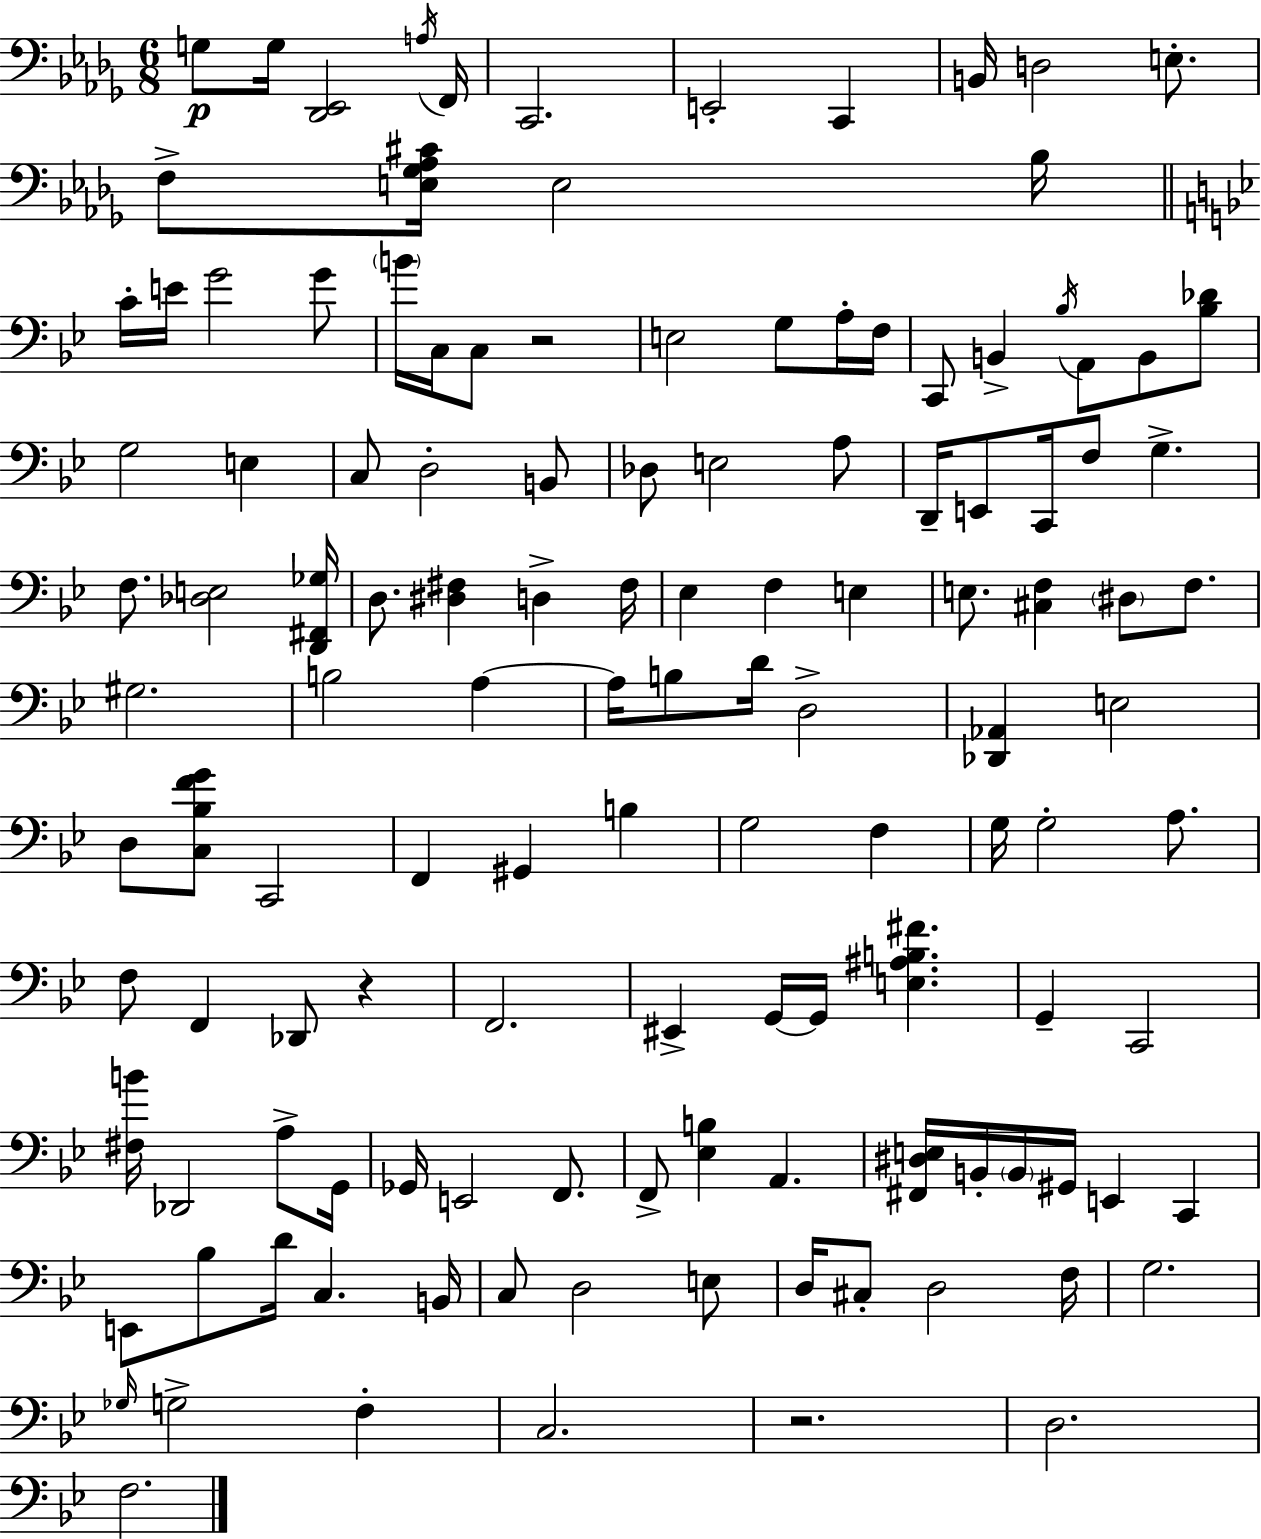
G3/e G3/s [Db2,Eb2]/h {A3/s} F2/s C2/h. E2/h C2/q B2/s D3/h E3/e. F3/e [E3,Gb3,Ab3,C#4]/s E3/h Bb3/s C4/s E4/s G4/h G4/e B4/s C3/s C3/e R/h E3/h G3/e A3/s F3/s C2/e B2/q {Bb3/s} A2/e B2/e [Bb3,Db4]/e G3/h E3/q C3/e D3/h B2/e Db3/e E3/h A3/e D2/s E2/e C2/s F3/e G3/q. F3/e. [Db3,E3]/h [D2,F#2,Gb3]/s D3/e. [D#3,F#3]/q D3/q F#3/s Eb3/q F3/q E3/q E3/e. [C#3,F3]/q D#3/e F3/e. G#3/h. B3/h A3/q A3/s B3/e D4/s D3/h [Db2,Ab2]/q E3/h D3/e [C3,Bb3,F4,G4]/e C2/h F2/q G#2/q B3/q G3/h F3/q G3/s G3/h A3/e. F3/e F2/q Db2/e R/q F2/h. E#2/q G2/s G2/s [E3,A#3,B3,F#4]/q. G2/q C2/h [F#3,B4]/s Db2/h A3/e G2/s Gb2/s E2/h F2/e. F2/e [Eb3,B3]/q A2/q. [F#2,D#3,E3]/s B2/s B2/s G#2/s E2/q C2/q E2/e Bb3/e D4/s C3/q. B2/s C3/e D3/h E3/e D3/s C#3/e D3/h F3/s G3/h. {Gb3/s} G3/h F3/q C3/h. R/h. D3/h. F3/h.